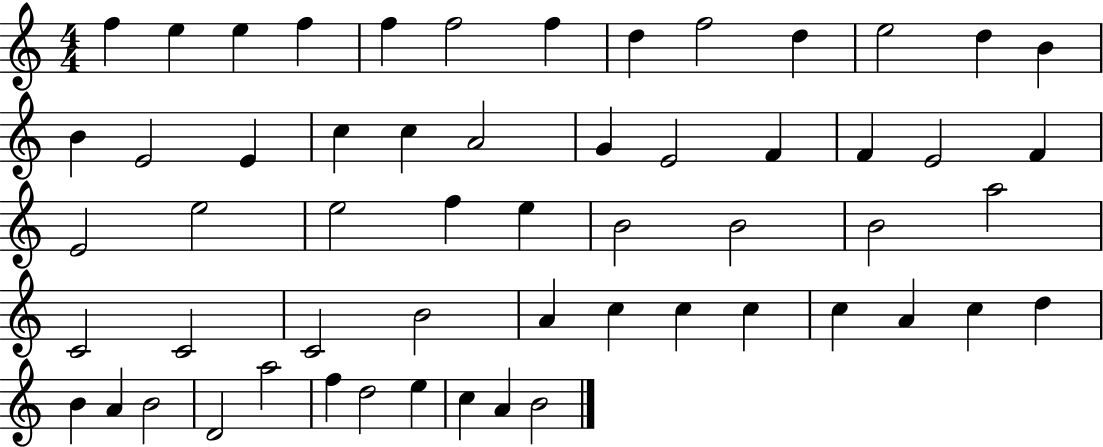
F5/q E5/q E5/q F5/q F5/q F5/h F5/q D5/q F5/h D5/q E5/h D5/q B4/q B4/q E4/h E4/q C5/q C5/q A4/h G4/q E4/h F4/q F4/q E4/h F4/q E4/h E5/h E5/h F5/q E5/q B4/h B4/h B4/h A5/h C4/h C4/h C4/h B4/h A4/q C5/q C5/q C5/q C5/q A4/q C5/q D5/q B4/q A4/q B4/h D4/h A5/h F5/q D5/h E5/q C5/q A4/q B4/h